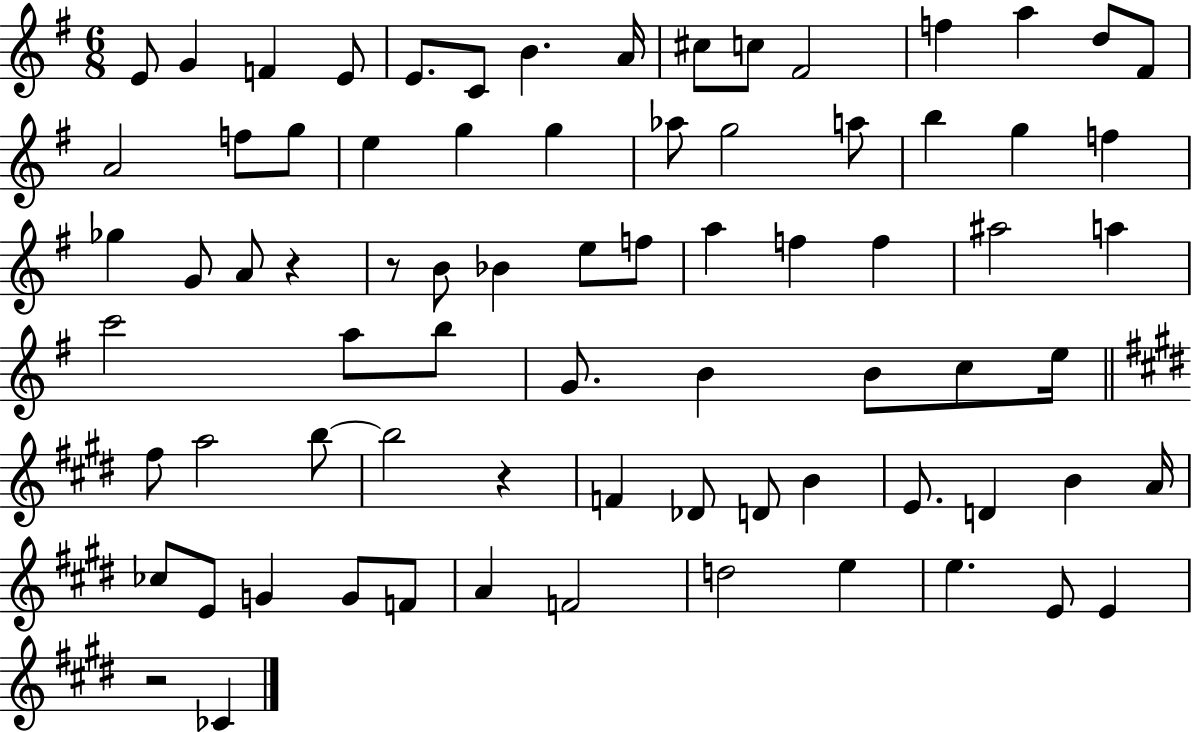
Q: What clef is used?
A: treble